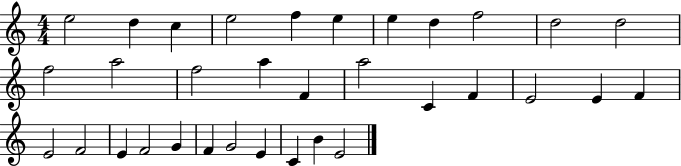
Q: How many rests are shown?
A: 0